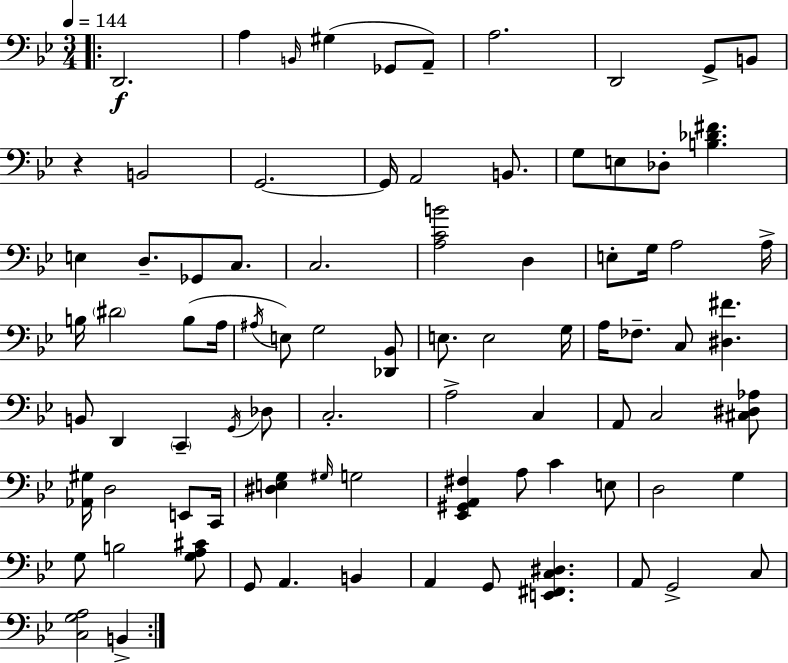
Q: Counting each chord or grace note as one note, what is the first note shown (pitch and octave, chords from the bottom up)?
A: D2